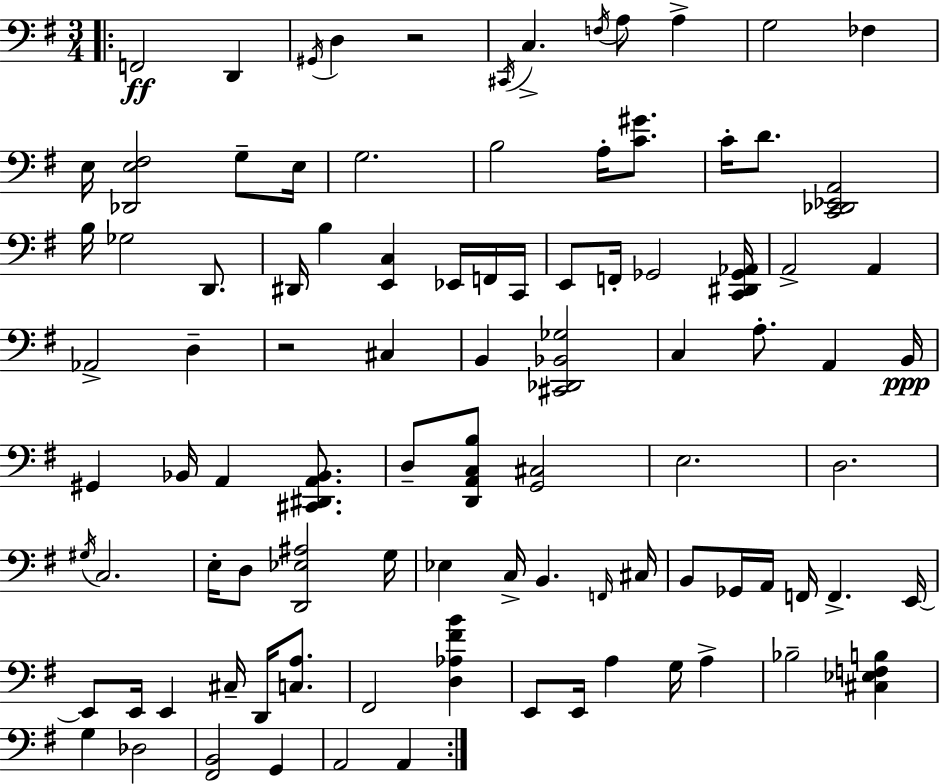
{
  \clef bass
  \numericTimeSignature
  \time 3/4
  \key g \major
  \repeat volta 2 { \bar ".|:" f,2\ff d,4 | \acciaccatura { gis,16 } d4 r2 | \acciaccatura { cis,16 } c4.-> \acciaccatura { f16 } a8 a4-> | g2 fes4 | \break e16 <des, e fis>2 g8-- e16 | g2. | b2 a16-. <c' gis'>8. | c'16-. d'8. <c, des, ees, a,>2 | \break b16 ges2 d,8. | dis,16 b4 <e, c>4 ees,16 f,16 c,16 | e,8 f,16-. ges,2 <c, dis, ges, aes,>16 | a,2-> a,4 | \break aes,2-> d4-- | r2 cis4 | b,4 <cis, des, bes, ges>2 | c4 a8.-. a,4 b,16\ppp | \break gis,4 bes,16 a,4 <cis, dis, a, bes,>8. | d8-- <d, a, c b>8 <g, cis>2 | e2. | d2. | \break \acciaccatura { gis16 } c2. | e16-. d8 <d, ees ais>2 g16 | ees4 c16-> b,4. \grace { f,16 } cis16 | b,8 ges,16 a,16 f,16 f,4.-> e,16~ | \break e,8 e,16 e,4 cis16-- d,16 <c a>8. | fis,2 <d aes fis' b'>4 | e,8 e,16 a4 g16 a4-> | bes2-- <cis ees f b>4 | \break g4 des2 | <fis, b,>2 g,4 | a,2 a,4 | }
}